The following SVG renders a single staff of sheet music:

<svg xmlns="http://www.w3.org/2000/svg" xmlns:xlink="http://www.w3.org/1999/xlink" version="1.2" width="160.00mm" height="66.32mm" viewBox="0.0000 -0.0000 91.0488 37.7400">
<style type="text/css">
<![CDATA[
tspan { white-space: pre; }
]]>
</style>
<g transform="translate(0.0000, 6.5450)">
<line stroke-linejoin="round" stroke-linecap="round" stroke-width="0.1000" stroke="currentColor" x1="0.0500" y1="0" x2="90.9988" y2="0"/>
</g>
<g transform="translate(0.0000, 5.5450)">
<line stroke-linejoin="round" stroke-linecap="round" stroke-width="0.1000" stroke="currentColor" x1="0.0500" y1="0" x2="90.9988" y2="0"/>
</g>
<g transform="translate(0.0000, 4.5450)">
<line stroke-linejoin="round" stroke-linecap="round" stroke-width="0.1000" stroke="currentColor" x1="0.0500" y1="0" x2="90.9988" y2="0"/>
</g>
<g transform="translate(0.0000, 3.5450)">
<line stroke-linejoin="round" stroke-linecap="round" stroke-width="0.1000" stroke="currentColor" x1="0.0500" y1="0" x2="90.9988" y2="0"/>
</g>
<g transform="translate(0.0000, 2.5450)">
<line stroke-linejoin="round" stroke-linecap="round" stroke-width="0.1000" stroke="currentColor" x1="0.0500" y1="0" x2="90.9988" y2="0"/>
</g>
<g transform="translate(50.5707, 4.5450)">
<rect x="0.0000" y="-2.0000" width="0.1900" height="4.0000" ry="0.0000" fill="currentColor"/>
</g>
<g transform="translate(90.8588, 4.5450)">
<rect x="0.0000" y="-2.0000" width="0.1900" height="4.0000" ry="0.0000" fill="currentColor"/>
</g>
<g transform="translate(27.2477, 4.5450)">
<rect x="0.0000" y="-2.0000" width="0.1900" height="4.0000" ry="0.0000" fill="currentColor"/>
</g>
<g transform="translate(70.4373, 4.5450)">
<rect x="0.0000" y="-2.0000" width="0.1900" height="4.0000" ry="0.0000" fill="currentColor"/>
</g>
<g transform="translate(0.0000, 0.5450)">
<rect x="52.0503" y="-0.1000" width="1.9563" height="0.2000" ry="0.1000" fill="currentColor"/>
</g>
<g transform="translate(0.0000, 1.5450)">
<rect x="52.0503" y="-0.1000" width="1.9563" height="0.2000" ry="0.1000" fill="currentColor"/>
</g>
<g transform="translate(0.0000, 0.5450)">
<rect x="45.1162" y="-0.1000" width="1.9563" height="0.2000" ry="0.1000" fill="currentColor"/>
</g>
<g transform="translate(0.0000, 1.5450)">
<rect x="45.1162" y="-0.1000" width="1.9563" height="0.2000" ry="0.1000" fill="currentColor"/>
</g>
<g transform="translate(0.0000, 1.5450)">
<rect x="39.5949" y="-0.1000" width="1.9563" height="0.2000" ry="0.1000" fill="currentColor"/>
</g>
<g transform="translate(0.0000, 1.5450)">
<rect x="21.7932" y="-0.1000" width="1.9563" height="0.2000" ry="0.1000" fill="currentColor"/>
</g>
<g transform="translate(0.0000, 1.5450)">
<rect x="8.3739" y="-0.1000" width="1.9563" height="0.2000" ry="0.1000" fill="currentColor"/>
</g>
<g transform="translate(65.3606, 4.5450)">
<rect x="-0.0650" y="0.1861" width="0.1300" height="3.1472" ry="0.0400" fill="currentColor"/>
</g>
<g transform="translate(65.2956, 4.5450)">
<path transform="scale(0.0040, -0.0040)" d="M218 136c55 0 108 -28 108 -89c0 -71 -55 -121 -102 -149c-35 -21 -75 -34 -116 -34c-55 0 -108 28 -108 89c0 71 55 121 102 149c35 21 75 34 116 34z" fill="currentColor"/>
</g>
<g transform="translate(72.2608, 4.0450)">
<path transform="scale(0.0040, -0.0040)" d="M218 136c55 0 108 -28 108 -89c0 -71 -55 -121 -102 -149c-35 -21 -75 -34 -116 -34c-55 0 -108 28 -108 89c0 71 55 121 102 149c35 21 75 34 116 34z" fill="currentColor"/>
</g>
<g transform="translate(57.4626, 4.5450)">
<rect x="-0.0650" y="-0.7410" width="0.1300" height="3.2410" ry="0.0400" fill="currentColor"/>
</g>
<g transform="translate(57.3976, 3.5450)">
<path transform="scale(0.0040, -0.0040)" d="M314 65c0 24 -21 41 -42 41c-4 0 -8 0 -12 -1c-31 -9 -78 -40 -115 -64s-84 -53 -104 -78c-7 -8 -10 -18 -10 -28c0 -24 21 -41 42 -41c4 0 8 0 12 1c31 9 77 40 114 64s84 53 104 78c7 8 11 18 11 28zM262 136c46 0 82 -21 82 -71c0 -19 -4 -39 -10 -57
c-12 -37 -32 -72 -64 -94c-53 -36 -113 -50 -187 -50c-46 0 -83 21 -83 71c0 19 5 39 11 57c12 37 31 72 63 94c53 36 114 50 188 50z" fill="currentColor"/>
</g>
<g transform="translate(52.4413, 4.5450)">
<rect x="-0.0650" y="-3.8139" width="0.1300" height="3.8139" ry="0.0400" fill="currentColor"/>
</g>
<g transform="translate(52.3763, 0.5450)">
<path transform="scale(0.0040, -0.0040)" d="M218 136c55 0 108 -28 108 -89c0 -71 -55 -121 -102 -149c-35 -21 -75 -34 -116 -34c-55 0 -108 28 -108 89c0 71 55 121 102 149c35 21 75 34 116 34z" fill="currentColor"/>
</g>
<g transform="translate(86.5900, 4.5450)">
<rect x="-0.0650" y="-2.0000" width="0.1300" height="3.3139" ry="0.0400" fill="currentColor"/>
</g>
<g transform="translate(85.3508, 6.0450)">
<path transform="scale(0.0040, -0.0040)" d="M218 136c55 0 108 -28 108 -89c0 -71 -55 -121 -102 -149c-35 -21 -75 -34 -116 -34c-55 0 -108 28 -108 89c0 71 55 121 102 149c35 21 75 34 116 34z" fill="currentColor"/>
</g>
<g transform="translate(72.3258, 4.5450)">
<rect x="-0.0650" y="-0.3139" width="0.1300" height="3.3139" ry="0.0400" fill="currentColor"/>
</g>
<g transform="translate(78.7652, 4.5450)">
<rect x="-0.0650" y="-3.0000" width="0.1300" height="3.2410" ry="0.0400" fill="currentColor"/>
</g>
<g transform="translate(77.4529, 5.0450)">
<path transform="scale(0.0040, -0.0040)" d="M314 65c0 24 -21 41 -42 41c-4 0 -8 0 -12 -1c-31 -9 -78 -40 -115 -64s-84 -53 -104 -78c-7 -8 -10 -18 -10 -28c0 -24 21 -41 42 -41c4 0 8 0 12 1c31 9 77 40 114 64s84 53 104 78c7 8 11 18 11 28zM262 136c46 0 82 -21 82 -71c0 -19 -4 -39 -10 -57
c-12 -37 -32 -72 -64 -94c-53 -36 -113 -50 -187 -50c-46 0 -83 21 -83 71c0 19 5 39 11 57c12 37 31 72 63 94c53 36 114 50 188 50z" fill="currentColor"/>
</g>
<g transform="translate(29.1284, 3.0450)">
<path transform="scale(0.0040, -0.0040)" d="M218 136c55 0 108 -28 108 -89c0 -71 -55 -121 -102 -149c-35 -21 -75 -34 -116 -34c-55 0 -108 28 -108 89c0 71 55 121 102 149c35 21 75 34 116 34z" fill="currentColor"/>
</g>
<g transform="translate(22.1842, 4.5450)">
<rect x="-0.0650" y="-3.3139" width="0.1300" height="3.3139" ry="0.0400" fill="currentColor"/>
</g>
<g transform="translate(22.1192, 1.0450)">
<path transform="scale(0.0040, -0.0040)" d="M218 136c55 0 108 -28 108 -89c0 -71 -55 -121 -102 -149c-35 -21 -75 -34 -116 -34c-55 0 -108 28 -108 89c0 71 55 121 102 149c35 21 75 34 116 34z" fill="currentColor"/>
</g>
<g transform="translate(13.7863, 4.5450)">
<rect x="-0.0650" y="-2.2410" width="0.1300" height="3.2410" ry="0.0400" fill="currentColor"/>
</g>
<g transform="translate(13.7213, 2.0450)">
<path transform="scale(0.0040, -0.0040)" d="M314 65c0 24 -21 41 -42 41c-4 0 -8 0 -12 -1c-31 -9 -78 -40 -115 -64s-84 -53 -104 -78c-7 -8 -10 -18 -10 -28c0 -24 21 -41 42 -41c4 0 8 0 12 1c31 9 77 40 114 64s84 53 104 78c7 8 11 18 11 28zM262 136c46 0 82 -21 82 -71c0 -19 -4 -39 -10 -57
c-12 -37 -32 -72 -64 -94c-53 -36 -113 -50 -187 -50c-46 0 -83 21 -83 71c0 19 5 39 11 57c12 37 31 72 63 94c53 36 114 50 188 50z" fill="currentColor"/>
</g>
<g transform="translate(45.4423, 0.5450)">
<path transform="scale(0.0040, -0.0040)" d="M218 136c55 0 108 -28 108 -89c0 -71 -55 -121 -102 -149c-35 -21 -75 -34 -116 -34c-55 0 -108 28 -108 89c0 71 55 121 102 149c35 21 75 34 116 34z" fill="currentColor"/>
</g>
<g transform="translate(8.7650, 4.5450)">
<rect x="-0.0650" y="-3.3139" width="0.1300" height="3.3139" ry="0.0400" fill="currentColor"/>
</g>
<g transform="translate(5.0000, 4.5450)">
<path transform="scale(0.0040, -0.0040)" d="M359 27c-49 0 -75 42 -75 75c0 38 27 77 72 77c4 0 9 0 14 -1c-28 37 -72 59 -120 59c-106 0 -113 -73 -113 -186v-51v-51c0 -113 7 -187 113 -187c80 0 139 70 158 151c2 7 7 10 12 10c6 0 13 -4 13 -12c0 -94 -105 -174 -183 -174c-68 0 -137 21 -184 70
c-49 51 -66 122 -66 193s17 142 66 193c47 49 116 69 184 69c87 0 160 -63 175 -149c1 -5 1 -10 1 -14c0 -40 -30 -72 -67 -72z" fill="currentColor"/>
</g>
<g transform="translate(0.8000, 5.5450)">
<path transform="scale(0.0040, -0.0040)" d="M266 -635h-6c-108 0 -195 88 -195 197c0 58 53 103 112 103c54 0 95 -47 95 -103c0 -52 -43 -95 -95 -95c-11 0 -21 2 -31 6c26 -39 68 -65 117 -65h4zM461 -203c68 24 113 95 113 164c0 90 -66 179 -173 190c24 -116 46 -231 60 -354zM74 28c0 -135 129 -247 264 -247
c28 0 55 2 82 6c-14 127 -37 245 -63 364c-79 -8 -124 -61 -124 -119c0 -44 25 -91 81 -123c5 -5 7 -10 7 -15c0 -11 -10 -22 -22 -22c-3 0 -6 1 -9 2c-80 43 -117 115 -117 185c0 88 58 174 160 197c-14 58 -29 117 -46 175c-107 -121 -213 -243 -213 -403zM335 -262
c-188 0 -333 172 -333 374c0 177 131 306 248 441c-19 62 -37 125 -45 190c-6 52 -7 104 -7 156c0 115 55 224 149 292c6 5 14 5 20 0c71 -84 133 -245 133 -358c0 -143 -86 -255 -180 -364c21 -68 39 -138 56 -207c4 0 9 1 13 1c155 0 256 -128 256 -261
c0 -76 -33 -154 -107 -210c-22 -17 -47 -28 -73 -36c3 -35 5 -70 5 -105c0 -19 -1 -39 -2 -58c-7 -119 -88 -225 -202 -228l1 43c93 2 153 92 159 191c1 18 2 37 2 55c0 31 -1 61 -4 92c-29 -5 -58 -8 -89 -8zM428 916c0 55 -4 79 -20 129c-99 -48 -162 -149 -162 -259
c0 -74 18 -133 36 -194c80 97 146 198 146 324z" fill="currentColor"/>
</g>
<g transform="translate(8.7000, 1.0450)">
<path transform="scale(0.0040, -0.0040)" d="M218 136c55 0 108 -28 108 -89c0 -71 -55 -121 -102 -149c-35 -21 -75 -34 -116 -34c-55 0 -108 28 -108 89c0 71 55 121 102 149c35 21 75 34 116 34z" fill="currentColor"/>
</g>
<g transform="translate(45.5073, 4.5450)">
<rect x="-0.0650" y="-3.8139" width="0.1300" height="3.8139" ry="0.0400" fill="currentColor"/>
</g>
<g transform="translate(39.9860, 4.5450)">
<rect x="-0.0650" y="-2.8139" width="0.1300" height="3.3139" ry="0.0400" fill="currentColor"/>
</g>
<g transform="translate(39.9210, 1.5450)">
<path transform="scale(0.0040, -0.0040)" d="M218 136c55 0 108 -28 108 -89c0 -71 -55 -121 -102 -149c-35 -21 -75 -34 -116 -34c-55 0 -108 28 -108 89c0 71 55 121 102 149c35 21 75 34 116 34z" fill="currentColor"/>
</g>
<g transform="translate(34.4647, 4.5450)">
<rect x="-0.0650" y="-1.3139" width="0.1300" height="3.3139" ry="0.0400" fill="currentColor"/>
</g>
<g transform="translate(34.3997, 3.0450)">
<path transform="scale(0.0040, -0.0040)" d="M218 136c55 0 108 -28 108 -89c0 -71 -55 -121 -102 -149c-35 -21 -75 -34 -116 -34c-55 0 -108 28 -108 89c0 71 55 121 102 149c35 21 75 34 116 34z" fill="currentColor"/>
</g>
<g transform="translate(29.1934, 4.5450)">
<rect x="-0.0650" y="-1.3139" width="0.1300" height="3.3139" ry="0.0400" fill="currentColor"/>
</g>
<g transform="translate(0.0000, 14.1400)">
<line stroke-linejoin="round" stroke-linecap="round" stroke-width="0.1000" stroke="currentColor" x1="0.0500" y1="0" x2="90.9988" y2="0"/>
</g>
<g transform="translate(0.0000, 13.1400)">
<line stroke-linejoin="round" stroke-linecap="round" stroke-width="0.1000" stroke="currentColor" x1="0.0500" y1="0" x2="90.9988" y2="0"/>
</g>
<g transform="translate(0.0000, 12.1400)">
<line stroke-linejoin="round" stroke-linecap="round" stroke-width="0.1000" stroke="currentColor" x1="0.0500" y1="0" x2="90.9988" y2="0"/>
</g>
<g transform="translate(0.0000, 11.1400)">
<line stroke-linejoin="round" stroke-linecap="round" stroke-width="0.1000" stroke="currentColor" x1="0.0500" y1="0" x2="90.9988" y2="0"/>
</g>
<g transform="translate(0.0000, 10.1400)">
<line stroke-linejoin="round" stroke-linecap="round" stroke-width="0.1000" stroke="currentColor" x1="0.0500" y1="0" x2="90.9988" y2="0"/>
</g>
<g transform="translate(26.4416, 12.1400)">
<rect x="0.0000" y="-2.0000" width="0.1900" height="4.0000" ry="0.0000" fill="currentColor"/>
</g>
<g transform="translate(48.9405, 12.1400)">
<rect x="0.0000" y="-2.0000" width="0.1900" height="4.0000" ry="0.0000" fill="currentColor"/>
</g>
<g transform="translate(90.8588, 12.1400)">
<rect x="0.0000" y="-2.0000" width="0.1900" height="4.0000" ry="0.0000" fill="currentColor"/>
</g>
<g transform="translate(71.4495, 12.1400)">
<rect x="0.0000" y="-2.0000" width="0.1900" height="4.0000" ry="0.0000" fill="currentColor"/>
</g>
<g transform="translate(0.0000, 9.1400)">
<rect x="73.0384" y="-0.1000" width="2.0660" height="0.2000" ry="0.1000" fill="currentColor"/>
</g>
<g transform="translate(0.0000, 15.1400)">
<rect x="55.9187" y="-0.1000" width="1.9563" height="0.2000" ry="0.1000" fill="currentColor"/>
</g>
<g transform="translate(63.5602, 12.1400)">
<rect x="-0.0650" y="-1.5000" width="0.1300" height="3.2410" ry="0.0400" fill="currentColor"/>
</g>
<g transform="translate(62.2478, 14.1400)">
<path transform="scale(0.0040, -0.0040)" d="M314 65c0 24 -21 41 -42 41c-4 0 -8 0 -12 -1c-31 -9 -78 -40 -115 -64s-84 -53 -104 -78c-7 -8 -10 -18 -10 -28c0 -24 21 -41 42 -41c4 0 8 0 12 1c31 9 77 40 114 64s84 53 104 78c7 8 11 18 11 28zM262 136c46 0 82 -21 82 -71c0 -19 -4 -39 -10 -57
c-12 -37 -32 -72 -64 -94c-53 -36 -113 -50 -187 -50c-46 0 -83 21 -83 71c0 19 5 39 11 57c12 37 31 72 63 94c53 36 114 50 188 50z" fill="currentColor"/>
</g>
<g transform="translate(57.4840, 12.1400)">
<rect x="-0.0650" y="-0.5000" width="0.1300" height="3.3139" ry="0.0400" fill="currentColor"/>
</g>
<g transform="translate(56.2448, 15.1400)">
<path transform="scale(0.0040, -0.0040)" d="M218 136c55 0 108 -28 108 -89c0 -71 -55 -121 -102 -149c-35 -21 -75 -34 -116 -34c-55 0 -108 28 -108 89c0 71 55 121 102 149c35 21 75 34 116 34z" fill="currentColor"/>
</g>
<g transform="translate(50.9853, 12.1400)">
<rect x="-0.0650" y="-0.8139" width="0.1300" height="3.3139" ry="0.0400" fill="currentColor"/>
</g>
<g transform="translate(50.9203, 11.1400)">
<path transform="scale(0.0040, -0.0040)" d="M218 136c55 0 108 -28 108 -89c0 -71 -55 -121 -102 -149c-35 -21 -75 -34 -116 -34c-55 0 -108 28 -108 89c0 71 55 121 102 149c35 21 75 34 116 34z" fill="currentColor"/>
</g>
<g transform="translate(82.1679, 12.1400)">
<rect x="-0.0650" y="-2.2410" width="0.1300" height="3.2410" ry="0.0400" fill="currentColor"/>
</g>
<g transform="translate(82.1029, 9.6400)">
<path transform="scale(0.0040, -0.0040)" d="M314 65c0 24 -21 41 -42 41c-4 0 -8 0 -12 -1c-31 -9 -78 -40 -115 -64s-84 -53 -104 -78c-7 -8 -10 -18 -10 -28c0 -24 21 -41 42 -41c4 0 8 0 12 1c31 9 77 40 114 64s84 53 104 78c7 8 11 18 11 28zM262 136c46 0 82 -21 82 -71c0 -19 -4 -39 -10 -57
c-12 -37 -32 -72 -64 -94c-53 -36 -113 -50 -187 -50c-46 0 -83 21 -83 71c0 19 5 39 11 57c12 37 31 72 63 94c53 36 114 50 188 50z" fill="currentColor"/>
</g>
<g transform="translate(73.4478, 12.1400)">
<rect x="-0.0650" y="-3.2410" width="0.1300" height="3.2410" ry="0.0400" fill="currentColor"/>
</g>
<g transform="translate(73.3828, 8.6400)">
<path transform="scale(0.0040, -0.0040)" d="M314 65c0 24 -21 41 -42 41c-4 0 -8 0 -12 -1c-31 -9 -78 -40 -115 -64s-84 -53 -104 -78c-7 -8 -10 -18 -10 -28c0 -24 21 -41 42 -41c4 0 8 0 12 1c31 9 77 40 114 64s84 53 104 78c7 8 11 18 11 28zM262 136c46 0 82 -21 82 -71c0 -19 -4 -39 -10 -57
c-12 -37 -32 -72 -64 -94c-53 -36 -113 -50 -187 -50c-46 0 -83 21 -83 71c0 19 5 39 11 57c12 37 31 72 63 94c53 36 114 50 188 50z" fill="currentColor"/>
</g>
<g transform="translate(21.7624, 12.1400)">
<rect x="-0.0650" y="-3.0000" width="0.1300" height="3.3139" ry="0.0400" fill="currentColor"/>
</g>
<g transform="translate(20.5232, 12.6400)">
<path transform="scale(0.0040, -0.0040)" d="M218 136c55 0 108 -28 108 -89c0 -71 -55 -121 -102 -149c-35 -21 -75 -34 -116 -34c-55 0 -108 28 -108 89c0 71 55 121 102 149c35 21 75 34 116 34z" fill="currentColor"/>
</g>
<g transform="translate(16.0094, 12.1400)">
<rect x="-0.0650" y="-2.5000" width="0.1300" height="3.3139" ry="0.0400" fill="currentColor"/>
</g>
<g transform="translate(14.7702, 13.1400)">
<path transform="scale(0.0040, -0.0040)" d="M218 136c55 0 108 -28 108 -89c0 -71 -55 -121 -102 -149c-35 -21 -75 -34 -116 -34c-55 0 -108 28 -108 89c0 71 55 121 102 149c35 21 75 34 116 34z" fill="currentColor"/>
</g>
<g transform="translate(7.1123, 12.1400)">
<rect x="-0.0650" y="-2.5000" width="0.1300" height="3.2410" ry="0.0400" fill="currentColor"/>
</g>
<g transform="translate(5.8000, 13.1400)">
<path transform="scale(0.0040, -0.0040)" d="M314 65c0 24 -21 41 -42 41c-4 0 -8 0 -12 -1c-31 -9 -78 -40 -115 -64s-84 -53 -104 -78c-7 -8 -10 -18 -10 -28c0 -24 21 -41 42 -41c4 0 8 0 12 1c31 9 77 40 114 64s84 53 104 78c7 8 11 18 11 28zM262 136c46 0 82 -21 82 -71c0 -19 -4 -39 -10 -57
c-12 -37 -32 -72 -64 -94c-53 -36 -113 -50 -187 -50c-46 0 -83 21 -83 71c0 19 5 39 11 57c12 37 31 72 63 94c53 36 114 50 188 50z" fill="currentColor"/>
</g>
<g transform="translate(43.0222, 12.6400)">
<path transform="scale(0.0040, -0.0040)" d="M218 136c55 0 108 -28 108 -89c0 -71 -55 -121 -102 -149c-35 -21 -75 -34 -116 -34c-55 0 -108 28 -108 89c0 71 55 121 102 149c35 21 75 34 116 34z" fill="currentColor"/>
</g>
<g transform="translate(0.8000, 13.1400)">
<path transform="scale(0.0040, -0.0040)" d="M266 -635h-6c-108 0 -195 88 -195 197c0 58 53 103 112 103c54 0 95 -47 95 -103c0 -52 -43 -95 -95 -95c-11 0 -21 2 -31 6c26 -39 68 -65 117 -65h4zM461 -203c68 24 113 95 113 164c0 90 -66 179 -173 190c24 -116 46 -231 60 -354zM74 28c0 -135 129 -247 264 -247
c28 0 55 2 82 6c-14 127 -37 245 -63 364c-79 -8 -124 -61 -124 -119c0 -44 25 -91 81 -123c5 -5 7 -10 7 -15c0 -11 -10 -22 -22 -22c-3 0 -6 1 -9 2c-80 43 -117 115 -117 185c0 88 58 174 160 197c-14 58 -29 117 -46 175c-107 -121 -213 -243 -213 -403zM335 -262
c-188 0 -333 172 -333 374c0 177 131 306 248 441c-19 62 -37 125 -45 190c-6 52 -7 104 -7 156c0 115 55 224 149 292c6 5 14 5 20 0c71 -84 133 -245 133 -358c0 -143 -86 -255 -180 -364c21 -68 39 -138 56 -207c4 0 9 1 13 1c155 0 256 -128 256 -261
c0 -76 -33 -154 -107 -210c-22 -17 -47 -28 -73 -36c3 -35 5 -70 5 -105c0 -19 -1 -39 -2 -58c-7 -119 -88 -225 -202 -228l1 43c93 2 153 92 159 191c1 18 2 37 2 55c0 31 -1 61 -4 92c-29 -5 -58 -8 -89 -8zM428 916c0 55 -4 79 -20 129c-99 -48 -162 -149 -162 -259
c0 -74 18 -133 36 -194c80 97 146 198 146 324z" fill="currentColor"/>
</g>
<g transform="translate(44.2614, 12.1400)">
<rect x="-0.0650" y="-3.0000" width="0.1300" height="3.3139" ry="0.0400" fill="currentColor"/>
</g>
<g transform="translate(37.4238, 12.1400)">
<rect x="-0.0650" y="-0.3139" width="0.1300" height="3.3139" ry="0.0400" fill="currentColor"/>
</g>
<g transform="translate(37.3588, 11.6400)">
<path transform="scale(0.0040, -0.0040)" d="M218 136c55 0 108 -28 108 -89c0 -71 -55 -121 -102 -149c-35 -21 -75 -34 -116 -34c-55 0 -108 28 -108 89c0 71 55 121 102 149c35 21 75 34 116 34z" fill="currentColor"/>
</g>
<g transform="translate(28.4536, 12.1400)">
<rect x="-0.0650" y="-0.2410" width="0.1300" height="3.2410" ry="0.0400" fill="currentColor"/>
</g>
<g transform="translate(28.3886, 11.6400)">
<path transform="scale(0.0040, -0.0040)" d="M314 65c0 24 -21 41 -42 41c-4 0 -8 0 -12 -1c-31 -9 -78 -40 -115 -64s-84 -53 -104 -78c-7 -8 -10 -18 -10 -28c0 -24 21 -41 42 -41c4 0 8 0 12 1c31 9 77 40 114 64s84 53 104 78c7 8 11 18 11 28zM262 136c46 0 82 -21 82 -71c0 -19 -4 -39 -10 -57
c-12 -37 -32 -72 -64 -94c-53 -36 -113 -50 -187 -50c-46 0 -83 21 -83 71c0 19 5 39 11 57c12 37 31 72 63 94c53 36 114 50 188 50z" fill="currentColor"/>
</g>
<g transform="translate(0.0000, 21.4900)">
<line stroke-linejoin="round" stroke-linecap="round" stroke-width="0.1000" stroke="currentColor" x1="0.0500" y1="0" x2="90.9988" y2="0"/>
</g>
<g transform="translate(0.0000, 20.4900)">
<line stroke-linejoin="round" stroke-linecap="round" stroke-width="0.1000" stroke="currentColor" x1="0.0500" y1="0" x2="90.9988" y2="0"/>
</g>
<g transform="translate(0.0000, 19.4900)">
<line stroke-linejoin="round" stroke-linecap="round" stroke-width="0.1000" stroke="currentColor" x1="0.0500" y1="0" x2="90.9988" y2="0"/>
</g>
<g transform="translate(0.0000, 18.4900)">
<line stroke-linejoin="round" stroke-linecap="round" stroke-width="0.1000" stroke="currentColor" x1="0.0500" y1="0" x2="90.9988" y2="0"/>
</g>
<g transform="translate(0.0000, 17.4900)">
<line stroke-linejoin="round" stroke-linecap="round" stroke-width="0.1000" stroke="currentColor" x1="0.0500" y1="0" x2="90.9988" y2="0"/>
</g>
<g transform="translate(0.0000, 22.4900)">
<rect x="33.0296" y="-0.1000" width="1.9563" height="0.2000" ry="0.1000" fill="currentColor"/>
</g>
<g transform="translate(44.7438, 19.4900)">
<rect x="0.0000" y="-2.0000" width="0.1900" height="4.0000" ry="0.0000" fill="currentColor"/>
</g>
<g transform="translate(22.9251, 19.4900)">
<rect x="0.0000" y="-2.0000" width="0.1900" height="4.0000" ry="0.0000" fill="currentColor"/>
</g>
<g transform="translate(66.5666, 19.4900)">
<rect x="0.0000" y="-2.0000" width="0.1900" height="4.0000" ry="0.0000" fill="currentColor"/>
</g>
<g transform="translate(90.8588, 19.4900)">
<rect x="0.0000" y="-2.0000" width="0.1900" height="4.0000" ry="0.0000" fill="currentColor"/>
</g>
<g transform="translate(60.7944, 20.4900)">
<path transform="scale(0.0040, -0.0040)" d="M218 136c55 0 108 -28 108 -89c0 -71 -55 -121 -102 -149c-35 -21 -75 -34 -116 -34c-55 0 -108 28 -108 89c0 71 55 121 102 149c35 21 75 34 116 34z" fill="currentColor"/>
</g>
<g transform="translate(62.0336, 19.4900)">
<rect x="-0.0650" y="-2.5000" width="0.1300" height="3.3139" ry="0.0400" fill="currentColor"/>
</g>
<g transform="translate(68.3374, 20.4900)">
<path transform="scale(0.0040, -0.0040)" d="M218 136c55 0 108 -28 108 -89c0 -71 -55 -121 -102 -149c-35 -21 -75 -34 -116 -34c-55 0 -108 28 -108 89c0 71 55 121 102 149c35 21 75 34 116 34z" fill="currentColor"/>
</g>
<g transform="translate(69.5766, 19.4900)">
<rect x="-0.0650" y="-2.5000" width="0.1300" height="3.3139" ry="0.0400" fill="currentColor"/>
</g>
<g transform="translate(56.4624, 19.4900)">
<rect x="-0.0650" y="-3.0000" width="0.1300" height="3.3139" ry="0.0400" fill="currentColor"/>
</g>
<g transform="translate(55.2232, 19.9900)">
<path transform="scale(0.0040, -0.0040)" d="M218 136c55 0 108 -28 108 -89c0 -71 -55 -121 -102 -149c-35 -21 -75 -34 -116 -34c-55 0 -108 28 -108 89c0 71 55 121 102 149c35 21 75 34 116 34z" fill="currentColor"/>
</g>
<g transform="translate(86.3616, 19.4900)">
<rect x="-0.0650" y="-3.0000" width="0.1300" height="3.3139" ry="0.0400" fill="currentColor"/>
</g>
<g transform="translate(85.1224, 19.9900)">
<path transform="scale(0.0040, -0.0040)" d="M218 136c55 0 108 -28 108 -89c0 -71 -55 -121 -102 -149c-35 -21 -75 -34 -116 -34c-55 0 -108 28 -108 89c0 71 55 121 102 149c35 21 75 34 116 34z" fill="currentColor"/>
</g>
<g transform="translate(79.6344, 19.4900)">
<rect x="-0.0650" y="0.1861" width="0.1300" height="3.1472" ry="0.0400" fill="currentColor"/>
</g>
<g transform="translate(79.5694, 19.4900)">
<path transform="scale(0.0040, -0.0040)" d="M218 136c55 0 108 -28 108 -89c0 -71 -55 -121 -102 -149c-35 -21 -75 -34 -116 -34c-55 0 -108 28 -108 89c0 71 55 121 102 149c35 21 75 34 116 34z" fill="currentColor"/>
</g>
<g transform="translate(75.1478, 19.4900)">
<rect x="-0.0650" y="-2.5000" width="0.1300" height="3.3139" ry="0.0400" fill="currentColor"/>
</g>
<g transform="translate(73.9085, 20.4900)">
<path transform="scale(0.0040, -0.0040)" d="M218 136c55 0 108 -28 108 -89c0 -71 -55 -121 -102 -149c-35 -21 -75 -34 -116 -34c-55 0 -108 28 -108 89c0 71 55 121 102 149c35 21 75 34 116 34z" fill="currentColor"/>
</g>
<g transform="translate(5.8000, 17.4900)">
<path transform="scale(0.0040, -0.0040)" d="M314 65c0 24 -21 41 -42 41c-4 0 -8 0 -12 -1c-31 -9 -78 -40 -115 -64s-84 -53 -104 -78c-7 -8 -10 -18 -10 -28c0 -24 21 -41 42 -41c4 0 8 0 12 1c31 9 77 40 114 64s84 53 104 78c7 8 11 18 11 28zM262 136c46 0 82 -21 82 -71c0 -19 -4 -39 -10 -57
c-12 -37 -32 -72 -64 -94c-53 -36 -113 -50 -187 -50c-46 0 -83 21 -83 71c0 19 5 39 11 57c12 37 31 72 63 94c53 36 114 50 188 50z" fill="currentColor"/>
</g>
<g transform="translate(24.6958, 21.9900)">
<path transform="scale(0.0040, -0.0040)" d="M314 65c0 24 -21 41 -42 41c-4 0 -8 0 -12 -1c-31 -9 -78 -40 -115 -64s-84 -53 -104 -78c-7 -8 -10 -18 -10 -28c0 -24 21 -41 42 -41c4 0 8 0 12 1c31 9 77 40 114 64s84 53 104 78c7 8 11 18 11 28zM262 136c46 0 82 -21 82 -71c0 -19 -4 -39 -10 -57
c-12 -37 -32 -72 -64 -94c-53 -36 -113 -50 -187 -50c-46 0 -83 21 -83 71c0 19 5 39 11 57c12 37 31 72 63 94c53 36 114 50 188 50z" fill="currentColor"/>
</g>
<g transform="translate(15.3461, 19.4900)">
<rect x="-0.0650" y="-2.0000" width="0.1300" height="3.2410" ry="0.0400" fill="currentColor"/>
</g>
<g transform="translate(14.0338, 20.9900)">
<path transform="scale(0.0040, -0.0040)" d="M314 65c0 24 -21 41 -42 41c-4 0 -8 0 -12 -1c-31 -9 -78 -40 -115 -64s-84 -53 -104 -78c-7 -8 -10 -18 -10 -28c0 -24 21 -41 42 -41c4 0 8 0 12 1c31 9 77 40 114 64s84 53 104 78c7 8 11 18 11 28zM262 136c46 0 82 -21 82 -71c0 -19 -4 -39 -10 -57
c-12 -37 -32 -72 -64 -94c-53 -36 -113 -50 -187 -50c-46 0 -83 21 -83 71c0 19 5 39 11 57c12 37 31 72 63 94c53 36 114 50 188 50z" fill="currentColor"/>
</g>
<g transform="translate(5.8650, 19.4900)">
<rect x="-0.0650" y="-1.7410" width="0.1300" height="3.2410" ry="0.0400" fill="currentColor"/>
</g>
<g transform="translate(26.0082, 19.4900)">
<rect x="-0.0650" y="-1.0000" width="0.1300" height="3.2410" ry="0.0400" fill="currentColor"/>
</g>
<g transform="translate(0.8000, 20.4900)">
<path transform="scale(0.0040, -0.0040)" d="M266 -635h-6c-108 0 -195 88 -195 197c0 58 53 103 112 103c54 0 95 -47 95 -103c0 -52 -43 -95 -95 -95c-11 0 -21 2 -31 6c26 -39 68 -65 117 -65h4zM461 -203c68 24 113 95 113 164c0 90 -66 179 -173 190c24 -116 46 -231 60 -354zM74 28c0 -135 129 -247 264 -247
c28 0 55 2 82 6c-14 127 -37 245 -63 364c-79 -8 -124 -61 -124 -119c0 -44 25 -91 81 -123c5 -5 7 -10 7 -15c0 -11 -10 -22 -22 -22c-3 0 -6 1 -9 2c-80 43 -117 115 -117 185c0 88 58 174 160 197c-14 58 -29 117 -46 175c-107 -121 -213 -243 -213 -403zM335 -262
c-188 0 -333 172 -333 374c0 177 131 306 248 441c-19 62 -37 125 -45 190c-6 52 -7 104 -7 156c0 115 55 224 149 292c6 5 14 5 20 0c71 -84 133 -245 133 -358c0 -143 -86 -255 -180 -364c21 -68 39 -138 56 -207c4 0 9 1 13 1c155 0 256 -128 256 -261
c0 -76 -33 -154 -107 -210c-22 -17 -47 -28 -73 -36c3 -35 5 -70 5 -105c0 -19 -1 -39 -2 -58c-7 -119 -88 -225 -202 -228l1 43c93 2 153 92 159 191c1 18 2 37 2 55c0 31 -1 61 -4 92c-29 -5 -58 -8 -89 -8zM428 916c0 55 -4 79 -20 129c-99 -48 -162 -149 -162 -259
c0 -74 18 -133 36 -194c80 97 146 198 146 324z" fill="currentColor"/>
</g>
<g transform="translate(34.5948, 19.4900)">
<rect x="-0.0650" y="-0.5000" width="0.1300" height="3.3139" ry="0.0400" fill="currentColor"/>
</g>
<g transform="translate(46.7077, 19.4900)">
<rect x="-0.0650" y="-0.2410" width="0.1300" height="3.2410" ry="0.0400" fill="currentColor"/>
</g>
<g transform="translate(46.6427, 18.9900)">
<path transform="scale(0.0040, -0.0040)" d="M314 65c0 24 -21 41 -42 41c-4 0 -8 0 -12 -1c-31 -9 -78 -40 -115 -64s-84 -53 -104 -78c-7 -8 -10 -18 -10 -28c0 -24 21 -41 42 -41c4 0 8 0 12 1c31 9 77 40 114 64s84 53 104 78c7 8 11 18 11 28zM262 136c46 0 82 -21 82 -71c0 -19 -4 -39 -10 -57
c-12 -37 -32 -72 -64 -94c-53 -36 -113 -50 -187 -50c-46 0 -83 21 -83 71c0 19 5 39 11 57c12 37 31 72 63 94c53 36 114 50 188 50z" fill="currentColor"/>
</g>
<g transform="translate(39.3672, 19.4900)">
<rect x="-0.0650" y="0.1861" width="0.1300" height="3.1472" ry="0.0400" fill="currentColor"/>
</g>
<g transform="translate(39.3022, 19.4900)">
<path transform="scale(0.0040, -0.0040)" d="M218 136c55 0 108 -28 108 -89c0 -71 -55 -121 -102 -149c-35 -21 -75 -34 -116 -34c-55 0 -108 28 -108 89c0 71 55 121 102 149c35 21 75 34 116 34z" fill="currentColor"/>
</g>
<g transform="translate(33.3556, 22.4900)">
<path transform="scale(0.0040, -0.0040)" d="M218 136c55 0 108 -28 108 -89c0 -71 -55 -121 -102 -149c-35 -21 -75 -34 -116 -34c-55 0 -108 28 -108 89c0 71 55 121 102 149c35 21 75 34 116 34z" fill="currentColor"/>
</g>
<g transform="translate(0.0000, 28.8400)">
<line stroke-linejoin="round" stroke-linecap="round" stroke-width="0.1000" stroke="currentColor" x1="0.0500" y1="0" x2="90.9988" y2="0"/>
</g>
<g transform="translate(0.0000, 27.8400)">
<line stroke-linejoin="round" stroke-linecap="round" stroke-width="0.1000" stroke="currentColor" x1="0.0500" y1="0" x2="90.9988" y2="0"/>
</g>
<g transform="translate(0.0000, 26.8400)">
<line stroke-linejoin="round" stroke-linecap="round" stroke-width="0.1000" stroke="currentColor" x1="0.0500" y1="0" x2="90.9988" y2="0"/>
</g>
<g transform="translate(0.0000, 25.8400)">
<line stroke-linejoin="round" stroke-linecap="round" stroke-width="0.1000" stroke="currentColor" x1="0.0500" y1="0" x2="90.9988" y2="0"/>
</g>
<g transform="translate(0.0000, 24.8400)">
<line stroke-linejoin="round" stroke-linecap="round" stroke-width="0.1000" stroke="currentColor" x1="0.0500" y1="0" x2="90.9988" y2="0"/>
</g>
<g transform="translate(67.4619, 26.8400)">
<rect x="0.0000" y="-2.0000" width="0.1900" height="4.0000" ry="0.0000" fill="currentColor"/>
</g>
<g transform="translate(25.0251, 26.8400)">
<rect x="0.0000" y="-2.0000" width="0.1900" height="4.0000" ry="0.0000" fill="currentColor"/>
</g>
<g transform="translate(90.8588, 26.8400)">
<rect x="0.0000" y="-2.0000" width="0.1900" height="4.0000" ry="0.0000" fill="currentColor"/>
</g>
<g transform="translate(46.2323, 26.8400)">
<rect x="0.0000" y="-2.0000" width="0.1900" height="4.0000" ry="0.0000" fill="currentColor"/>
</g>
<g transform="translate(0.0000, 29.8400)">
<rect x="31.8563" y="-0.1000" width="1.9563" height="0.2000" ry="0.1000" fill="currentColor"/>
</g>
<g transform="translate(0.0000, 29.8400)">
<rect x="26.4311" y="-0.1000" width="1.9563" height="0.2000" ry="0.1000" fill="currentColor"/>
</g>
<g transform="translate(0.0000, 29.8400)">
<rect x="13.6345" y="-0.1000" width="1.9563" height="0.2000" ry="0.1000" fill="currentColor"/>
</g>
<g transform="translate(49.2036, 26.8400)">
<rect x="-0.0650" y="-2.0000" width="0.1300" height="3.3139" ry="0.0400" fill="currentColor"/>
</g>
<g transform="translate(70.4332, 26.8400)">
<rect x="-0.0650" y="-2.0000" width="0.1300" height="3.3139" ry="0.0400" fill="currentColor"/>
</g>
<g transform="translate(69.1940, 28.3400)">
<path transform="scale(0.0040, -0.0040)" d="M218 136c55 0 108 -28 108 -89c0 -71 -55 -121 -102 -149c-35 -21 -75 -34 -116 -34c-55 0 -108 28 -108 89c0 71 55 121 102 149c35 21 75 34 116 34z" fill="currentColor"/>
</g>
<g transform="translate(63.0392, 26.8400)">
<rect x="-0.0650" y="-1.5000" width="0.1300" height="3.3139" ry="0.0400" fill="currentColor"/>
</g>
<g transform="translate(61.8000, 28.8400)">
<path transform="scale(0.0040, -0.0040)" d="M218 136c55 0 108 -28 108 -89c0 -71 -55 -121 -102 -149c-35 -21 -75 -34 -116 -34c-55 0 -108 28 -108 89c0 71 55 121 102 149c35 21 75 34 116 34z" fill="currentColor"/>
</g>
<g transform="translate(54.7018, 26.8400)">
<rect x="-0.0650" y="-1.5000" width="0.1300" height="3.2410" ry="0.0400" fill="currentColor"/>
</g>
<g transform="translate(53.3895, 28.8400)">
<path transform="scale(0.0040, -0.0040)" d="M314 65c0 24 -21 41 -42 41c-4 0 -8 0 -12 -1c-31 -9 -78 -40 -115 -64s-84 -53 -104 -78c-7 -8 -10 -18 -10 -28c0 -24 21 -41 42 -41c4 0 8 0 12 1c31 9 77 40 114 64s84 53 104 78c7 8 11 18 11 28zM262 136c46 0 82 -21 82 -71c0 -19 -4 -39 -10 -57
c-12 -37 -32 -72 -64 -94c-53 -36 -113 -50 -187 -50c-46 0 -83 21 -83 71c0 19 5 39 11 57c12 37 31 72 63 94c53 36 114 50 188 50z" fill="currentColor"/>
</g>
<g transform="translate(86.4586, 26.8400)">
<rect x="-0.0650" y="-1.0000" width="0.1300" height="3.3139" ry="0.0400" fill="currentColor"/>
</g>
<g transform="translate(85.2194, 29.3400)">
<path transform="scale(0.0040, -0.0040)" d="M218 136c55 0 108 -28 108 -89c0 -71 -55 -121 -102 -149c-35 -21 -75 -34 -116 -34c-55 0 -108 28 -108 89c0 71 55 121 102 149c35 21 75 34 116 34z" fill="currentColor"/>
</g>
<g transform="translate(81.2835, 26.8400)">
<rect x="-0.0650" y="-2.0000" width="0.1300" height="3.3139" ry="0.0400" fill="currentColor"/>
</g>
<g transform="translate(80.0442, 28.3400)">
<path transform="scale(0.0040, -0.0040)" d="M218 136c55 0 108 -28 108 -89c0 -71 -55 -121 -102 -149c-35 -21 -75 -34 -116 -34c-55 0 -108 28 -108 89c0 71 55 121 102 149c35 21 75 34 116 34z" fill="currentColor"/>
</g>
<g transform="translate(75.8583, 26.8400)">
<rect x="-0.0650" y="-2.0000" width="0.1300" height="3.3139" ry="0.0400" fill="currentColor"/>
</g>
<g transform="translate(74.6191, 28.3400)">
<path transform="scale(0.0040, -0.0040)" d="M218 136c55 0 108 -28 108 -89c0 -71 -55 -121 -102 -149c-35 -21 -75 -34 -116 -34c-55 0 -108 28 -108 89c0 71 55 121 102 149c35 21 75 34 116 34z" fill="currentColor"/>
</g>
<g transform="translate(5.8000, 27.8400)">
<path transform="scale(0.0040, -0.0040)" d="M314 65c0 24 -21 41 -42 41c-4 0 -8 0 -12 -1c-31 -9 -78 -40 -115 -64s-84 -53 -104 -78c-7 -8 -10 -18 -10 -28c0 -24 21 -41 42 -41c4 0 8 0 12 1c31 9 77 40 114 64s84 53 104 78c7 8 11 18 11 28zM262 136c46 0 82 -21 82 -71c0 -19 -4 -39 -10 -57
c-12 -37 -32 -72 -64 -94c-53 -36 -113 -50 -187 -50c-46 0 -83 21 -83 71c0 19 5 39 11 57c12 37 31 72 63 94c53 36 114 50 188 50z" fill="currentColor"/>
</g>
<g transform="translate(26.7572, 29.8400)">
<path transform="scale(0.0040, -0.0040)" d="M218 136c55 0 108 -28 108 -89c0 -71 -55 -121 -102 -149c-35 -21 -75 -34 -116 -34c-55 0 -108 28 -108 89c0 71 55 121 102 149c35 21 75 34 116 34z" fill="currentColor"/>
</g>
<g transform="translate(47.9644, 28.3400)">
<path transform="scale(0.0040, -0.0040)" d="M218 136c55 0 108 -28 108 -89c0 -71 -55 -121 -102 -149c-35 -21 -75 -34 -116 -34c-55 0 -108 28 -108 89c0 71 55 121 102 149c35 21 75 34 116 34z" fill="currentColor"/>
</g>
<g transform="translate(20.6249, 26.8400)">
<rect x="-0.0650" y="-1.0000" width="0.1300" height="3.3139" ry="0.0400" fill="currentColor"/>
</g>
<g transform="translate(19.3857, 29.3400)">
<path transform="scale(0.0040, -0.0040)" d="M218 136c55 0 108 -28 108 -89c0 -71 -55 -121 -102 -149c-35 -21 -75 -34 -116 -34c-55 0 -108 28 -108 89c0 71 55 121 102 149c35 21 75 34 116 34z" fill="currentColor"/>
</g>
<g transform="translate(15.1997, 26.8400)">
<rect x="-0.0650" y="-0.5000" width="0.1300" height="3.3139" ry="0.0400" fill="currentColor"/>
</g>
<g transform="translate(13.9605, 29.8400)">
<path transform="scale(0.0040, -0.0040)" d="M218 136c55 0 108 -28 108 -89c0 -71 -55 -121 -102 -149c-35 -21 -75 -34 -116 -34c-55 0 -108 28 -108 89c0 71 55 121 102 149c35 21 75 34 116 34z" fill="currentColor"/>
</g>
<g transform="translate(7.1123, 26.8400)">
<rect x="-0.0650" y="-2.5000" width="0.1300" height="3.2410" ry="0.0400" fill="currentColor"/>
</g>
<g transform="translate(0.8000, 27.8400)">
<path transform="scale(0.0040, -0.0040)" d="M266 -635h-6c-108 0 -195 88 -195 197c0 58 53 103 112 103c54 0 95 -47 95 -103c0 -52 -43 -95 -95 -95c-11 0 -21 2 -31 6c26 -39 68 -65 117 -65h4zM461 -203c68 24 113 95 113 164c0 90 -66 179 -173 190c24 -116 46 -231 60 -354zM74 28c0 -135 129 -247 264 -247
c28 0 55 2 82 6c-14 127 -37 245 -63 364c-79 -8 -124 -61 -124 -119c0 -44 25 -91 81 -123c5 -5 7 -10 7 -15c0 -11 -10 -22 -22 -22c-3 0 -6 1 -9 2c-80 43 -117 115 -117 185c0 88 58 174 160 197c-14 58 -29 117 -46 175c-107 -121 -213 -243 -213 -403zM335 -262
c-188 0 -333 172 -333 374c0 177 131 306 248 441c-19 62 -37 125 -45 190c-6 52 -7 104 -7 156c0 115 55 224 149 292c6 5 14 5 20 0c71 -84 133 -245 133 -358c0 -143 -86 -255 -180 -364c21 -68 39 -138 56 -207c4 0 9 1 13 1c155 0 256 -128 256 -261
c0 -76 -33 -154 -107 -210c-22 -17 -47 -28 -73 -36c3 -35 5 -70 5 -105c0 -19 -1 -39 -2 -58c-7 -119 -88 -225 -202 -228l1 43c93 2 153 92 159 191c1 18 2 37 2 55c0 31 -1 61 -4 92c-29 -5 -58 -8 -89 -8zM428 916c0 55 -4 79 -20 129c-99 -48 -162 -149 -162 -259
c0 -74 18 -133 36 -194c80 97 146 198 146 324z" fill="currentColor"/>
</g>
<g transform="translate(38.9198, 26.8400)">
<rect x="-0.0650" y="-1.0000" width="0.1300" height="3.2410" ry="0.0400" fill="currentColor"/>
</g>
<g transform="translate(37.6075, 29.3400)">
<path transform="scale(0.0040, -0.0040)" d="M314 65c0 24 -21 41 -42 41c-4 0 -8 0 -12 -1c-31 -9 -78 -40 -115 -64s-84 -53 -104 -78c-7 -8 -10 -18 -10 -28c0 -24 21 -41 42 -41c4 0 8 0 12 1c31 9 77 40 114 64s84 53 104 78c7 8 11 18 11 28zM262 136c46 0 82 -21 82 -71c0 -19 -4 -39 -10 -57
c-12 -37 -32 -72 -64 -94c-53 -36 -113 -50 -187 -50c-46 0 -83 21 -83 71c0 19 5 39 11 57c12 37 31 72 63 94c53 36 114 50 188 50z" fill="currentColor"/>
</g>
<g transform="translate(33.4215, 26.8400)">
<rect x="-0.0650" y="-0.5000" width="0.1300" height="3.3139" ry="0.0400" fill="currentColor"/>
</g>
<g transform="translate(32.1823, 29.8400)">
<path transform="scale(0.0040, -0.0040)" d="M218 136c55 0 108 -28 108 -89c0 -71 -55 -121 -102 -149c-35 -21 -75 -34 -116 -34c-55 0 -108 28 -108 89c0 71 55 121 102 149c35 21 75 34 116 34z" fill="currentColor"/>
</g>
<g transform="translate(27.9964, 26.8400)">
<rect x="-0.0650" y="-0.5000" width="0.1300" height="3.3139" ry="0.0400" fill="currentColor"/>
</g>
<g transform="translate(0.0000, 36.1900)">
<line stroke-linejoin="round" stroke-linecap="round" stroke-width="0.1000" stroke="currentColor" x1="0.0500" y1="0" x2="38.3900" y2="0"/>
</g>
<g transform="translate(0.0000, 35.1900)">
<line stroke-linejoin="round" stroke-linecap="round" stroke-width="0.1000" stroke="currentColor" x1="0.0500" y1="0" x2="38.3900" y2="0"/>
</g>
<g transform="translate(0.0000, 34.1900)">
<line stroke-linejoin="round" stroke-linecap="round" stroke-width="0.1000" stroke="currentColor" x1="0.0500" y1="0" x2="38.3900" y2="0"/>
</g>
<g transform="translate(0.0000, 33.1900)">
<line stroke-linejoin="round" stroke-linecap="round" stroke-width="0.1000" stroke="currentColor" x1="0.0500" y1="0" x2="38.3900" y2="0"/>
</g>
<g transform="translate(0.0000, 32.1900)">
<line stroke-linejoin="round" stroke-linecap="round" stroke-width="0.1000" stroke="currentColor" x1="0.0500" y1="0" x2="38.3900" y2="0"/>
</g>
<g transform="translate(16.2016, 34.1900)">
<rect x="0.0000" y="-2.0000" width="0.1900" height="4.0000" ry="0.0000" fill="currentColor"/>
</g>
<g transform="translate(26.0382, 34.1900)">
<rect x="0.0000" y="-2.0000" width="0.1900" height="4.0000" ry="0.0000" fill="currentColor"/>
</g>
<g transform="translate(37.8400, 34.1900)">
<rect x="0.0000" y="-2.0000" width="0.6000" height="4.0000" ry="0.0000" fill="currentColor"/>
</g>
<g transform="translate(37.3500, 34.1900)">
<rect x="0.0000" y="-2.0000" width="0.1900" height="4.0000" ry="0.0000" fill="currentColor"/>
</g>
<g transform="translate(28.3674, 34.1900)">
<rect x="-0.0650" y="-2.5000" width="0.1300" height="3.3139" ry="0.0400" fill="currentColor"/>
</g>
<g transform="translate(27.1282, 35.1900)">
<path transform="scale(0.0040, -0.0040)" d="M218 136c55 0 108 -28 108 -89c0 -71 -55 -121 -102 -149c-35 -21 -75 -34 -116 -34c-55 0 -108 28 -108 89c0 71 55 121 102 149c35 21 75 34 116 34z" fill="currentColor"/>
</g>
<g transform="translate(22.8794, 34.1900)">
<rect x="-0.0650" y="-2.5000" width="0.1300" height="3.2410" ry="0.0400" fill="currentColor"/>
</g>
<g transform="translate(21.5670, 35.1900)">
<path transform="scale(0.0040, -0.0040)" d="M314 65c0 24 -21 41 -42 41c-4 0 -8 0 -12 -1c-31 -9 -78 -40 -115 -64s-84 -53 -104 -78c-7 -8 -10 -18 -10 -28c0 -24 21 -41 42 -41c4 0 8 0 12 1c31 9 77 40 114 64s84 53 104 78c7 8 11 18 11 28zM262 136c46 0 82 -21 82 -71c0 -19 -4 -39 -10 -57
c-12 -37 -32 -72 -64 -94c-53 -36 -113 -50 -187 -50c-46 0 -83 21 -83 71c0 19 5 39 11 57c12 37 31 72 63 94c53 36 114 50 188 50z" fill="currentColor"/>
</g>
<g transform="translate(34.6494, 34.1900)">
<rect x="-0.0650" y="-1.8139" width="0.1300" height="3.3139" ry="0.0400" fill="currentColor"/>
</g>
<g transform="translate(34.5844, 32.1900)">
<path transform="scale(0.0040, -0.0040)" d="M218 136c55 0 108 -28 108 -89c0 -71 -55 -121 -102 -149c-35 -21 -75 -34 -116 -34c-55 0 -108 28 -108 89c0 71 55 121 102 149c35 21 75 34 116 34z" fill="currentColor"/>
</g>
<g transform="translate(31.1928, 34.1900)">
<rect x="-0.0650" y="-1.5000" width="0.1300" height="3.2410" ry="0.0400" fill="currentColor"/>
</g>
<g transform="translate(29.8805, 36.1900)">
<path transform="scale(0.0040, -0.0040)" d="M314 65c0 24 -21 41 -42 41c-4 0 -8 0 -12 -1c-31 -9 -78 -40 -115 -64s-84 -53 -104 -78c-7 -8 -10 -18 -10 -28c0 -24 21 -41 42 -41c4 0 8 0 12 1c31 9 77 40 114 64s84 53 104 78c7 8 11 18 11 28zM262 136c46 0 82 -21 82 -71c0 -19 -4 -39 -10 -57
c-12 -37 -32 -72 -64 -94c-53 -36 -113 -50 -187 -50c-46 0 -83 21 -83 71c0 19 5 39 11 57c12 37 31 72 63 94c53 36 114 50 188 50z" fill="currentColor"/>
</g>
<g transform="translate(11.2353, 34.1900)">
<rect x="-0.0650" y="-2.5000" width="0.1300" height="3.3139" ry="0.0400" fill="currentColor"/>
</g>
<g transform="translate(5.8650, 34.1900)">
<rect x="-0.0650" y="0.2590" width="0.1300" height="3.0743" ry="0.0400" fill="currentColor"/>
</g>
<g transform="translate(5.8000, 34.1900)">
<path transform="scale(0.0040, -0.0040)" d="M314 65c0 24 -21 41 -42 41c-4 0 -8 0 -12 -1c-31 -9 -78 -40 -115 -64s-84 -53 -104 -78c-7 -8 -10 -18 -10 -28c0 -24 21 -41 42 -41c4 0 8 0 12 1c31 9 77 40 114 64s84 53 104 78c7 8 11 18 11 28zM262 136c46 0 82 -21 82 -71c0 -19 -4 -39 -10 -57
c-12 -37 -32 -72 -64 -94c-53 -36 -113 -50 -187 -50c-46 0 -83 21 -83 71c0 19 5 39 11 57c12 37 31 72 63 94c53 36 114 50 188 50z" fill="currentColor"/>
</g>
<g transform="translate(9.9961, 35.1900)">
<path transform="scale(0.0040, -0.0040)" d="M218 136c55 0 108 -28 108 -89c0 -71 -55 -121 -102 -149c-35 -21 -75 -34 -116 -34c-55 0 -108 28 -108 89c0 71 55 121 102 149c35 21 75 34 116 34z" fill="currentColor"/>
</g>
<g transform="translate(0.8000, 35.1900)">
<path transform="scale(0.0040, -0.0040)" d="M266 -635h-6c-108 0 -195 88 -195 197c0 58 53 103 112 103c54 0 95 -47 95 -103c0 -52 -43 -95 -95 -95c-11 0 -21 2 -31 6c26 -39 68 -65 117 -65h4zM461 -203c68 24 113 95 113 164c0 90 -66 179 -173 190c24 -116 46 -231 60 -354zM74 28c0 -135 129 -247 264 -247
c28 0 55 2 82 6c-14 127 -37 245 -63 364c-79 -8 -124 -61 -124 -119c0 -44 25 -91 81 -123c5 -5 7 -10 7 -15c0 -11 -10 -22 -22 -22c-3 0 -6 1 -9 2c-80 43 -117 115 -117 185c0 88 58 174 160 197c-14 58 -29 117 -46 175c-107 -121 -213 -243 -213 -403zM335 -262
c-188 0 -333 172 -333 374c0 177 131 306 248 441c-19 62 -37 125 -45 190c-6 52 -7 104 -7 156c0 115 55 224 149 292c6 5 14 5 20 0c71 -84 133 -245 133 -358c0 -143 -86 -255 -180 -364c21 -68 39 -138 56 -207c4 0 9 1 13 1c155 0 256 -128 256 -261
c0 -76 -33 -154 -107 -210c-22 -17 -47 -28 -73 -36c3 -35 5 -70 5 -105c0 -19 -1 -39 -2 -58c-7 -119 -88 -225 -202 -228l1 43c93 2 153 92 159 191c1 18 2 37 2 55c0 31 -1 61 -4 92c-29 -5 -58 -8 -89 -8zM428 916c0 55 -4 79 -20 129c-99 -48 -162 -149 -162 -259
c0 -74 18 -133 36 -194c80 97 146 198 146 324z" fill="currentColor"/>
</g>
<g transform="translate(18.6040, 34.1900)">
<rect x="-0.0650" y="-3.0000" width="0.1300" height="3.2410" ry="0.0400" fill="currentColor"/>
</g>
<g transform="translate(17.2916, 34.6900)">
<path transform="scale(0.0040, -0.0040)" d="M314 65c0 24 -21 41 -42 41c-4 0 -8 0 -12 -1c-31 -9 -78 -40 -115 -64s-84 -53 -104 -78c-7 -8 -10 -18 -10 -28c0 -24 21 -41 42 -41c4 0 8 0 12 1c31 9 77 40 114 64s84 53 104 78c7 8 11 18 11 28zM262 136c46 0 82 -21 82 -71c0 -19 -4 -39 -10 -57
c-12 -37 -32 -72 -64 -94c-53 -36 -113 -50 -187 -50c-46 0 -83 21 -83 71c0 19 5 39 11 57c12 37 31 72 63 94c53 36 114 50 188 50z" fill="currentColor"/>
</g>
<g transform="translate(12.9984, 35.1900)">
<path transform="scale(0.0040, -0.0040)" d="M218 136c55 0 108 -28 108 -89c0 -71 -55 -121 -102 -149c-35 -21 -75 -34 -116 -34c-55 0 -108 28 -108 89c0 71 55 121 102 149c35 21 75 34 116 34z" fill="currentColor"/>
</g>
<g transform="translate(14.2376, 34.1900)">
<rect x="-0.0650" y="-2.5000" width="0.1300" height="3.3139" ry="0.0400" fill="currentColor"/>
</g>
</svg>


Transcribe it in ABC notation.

X:1
T:
M:C
L:1/8
K:C
b2 g4 b2 | e2 e2 a2 c'2 | c'2 d4 B2 | c2 A4 F2 |
G4 G2 A2 | c4 c2 A2 | d2 C2 E4 | b4 g4 |
f4 F4 | D4 C2 B2 | c4 A2 G2 | G2 G2 B2 A2 |
G4 C2 D2 | C2 C2 D4 | F2 E4 E2 | F2 F2 F2 D2 |
B4 G2 G2 | A4 G4 | G2 E4 f2 |]